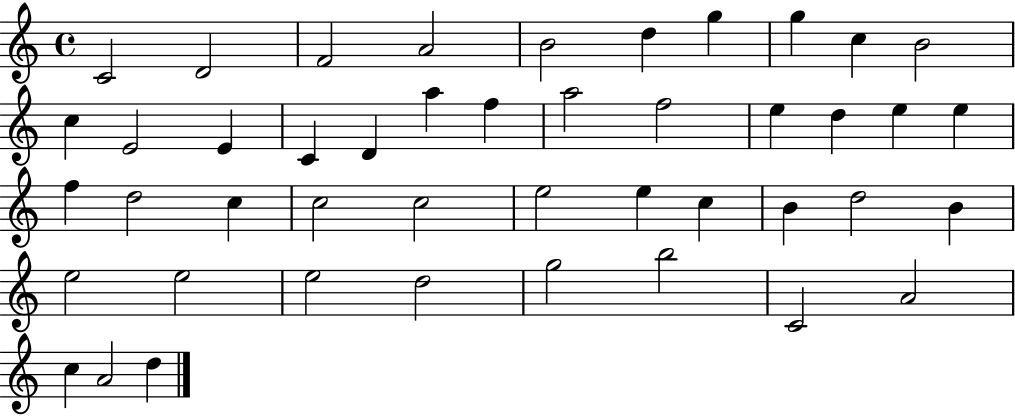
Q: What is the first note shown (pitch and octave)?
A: C4